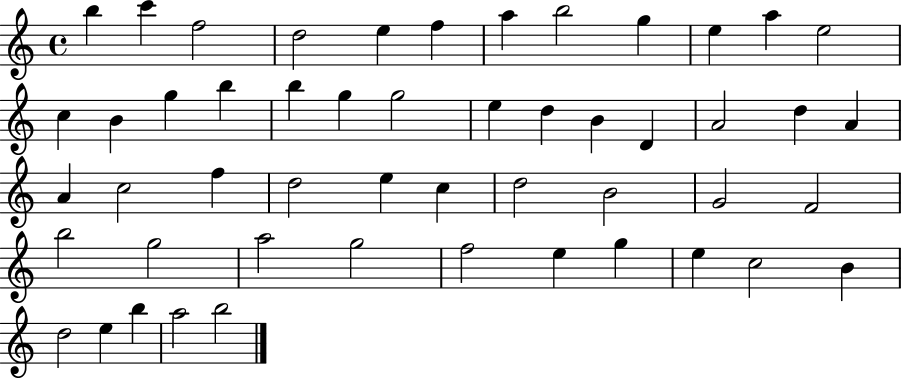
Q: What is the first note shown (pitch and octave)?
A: B5